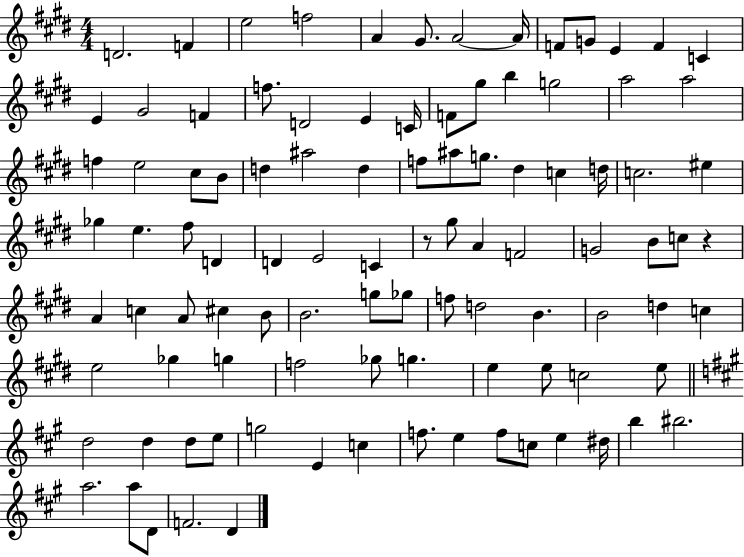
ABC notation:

X:1
T:
M:4/4
L:1/8
K:E
=D6 =F2 | e4 =f4 | A2 G3/2 A4- A/2 | =F =G E2 =F2 =C2 |
E2 G4 =F2 | =f3/2 =D4 E2 =C/2 | =F g b2 =g4 | a4 a4 |
=f2 e4 c B | =d2 ^a4 =d2 | =f ^a =g3/2 d2 =c2 =d/2 | =c6 ^e2 |
_g2 e3 f =D2 | =D2 E4 =C2 | z g A2 =F4 | =G4 B =c z2 |
A2 =c2 A ^c2 B | B6 =g _g | =f =d4 B3 | B4 =d2 =c2 |
e4 _g2 =g2 | =f4 _g =g3 | e2 e =c4 e ||
K:A
d4 d2 d e | =g4 E2 =c2 | =f3/2 e2 =f =c e2 ^d/2 | b2 ^b6 |
a6 a D | =F6 D2 |]